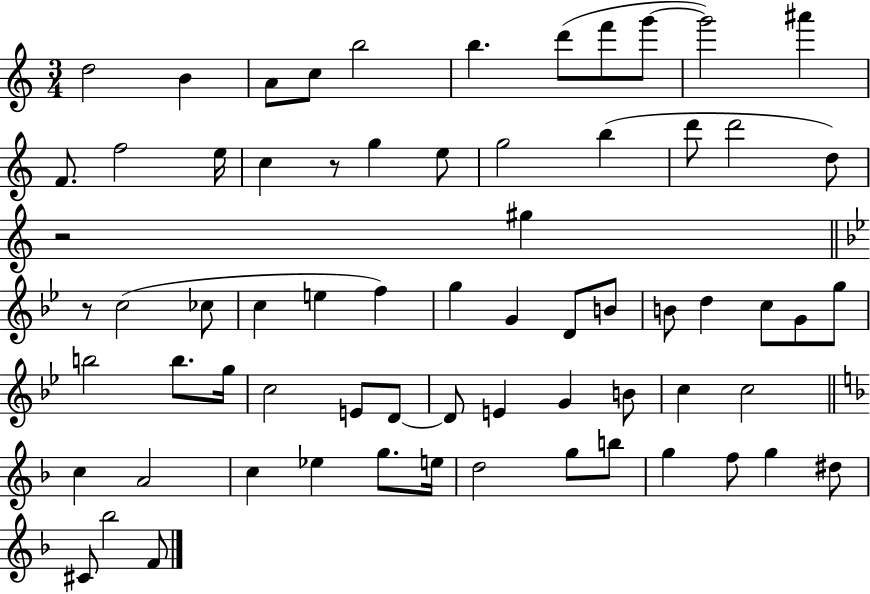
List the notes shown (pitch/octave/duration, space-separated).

D5/h B4/q A4/e C5/e B5/h B5/q. D6/e F6/e G6/e G6/h A#6/q F4/e. F5/h E5/s C5/q R/e G5/q E5/e G5/h B5/q D6/e D6/h D5/e R/h G#5/q R/e C5/h Cb5/e C5/q E5/q F5/q G5/q G4/q D4/e B4/e B4/e D5/q C5/e G4/e G5/e B5/h B5/e. G5/s C5/h E4/e D4/e D4/e E4/q G4/q B4/e C5/q C5/h C5/q A4/h C5/q Eb5/q G5/e. E5/s D5/h G5/e B5/e G5/q F5/e G5/q D#5/e C#4/e Bb5/h F4/e